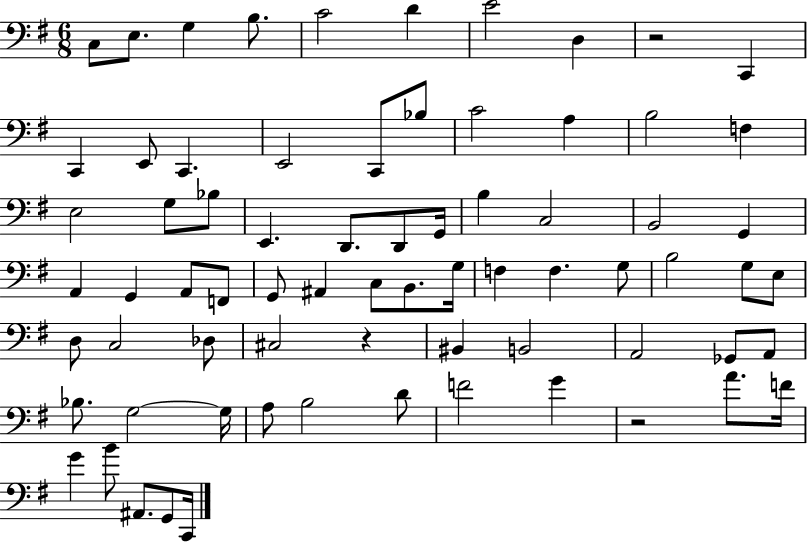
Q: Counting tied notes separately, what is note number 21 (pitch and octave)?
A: G3